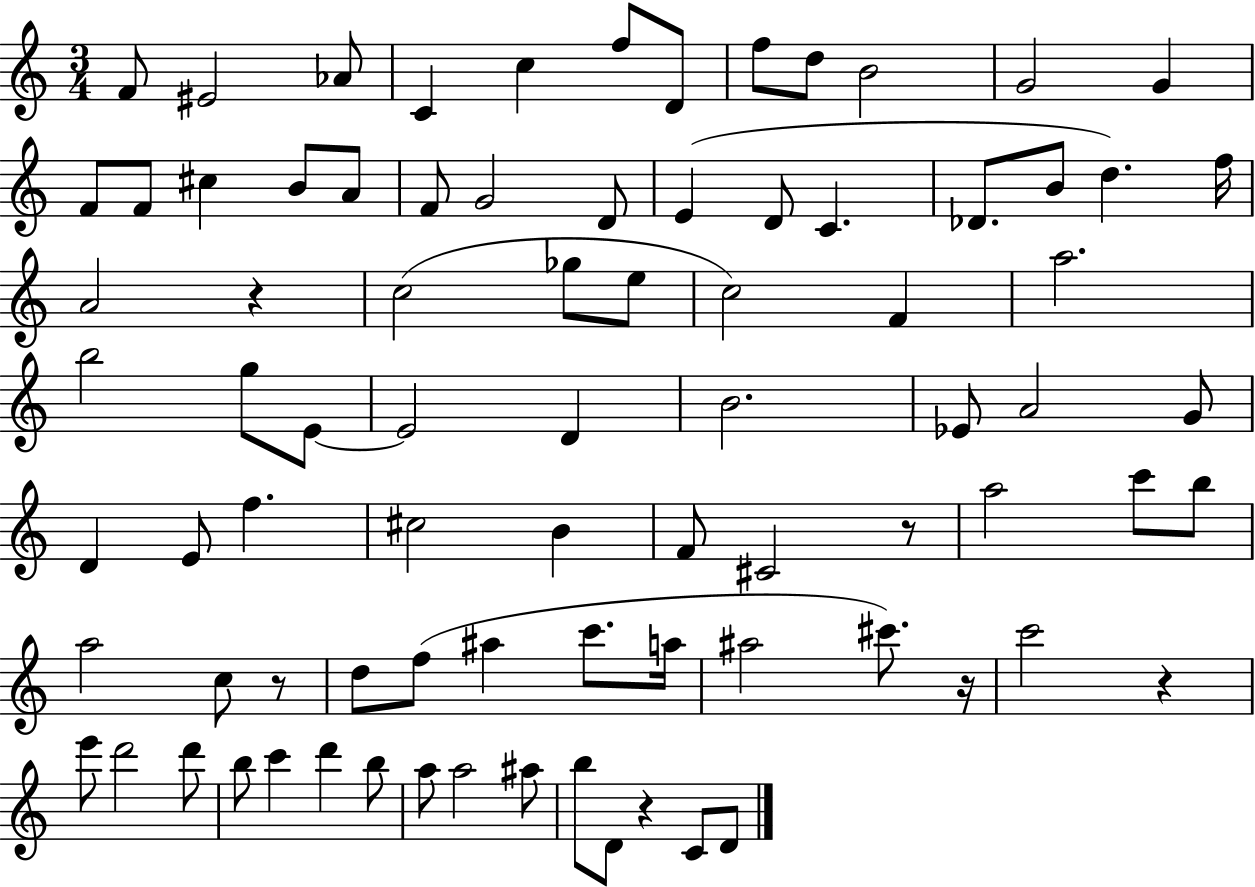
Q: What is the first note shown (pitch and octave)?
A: F4